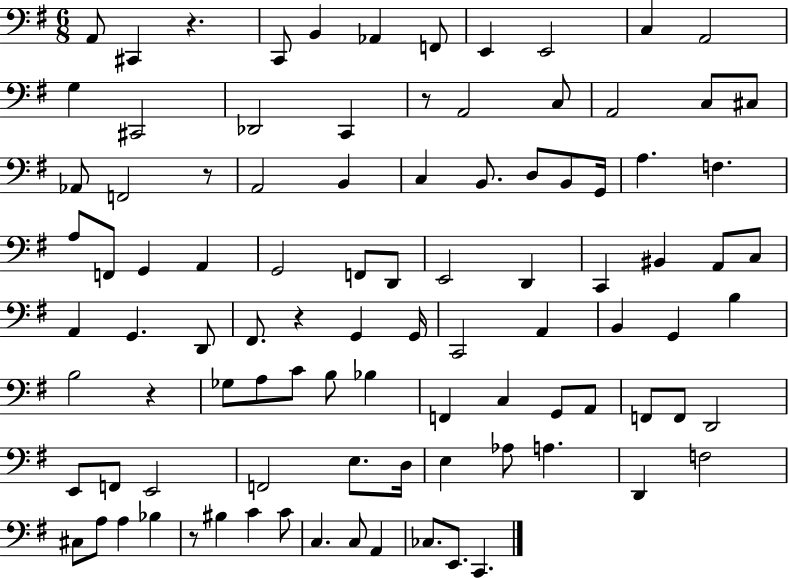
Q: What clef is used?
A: bass